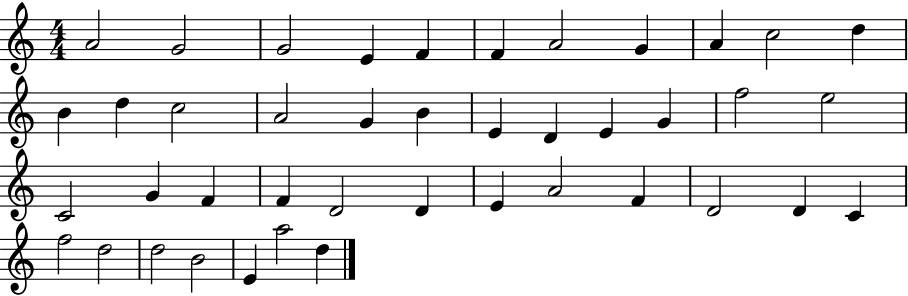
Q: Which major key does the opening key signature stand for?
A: C major